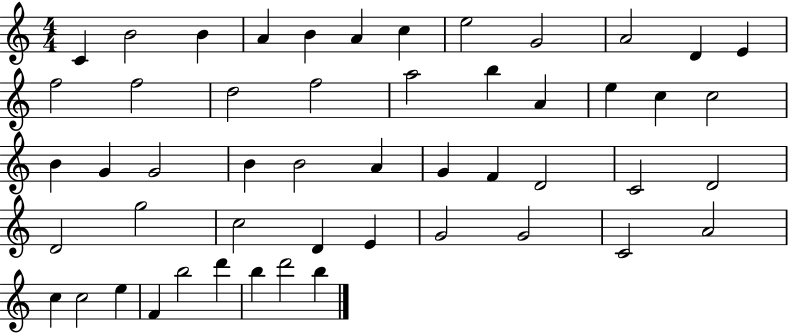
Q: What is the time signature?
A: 4/4